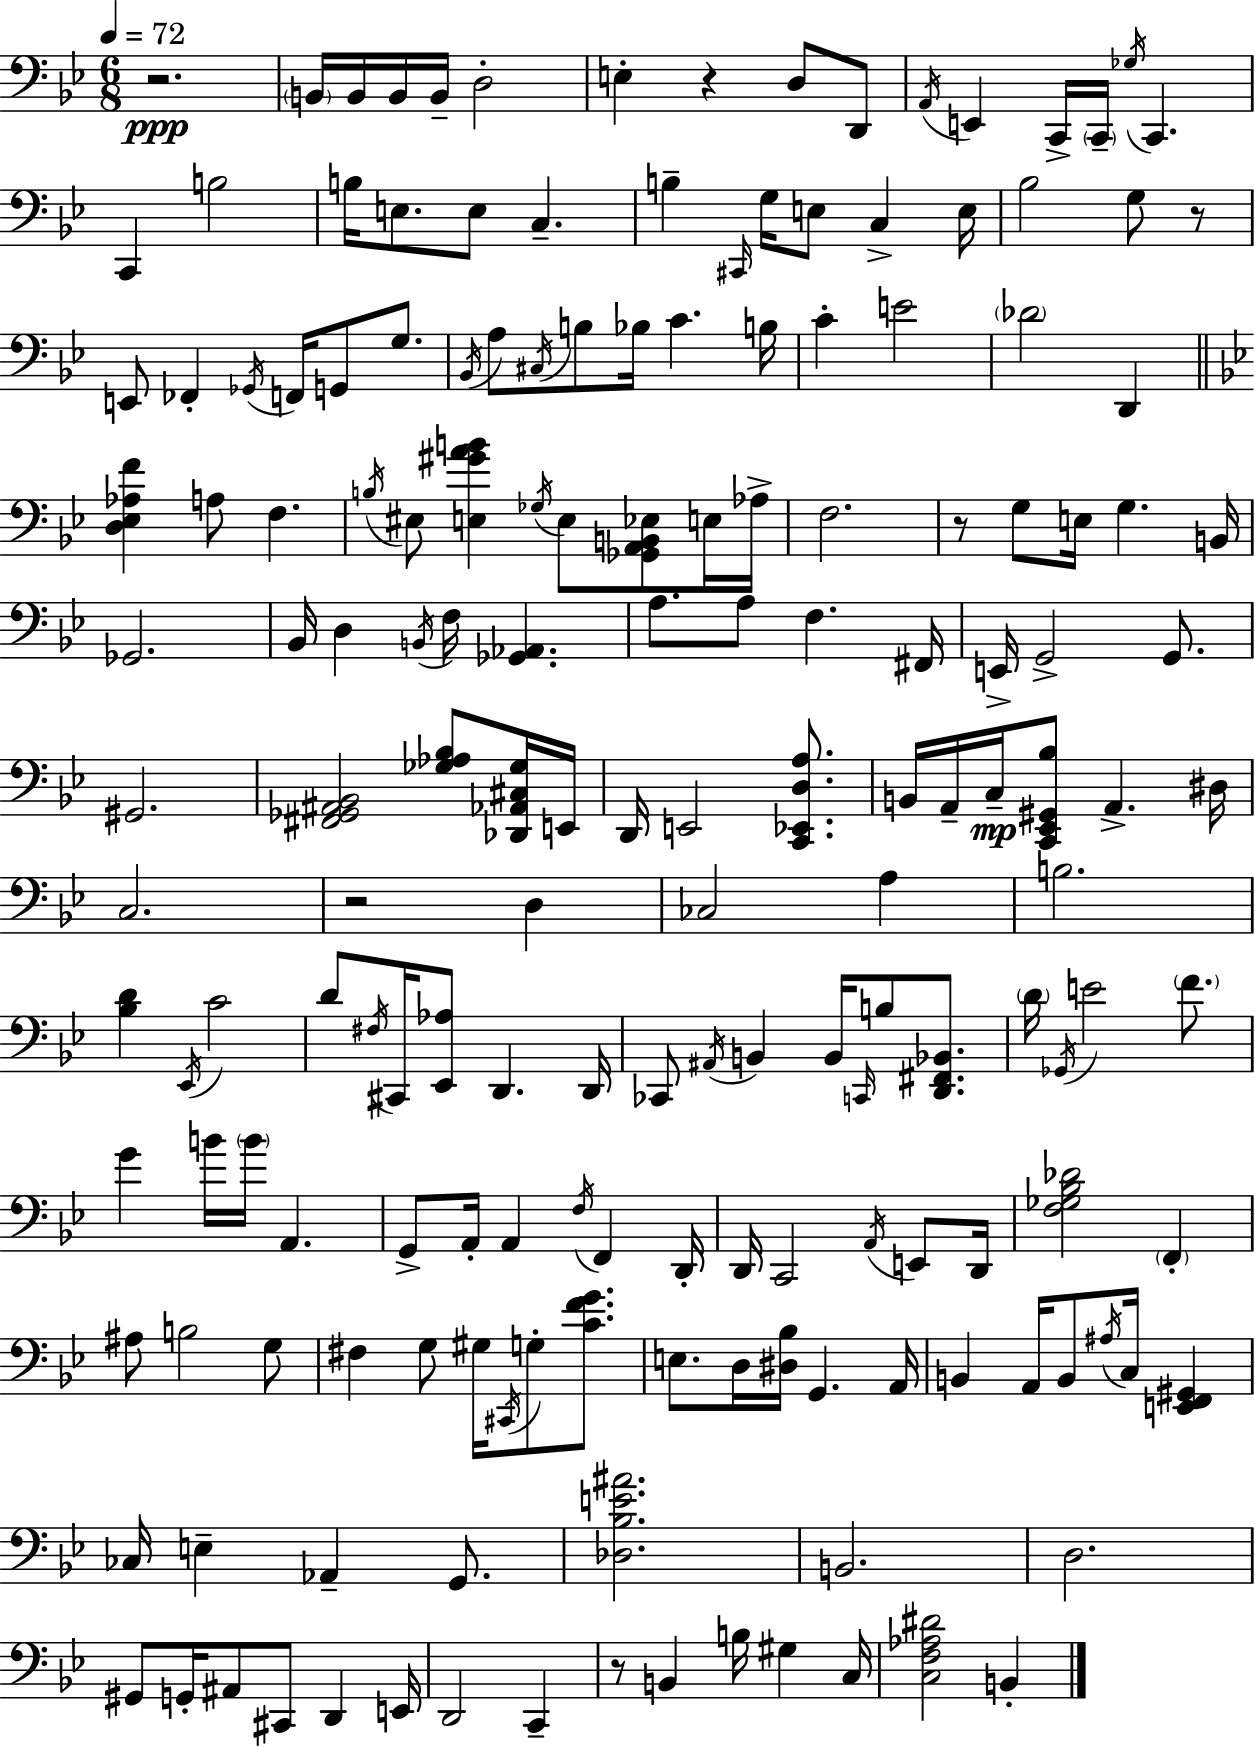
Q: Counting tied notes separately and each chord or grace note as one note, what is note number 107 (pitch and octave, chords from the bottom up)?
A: C2